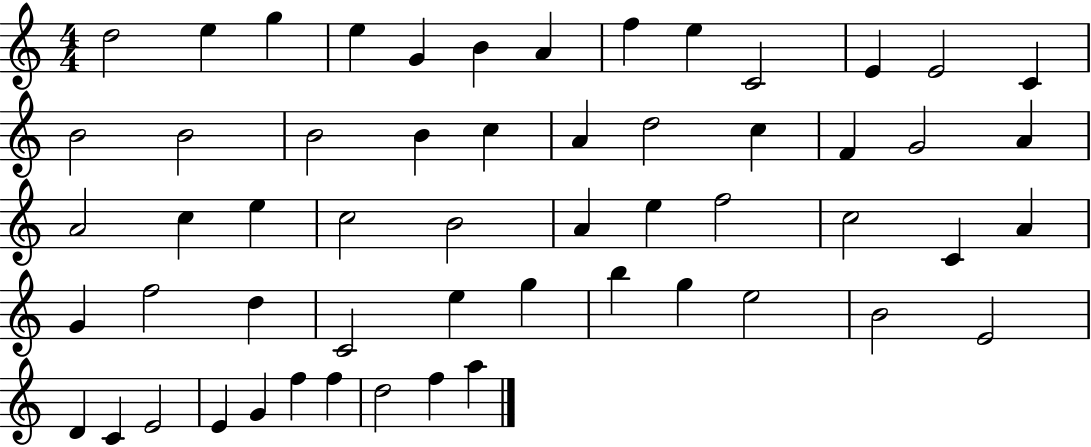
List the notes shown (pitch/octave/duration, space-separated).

D5/h E5/q G5/q E5/q G4/q B4/q A4/q F5/q E5/q C4/h E4/q E4/h C4/q B4/h B4/h B4/h B4/q C5/q A4/q D5/h C5/q F4/q G4/h A4/q A4/h C5/q E5/q C5/h B4/h A4/q E5/q F5/h C5/h C4/q A4/q G4/q F5/h D5/q C4/h E5/q G5/q B5/q G5/q E5/h B4/h E4/h D4/q C4/q E4/h E4/q G4/q F5/q F5/q D5/h F5/q A5/q